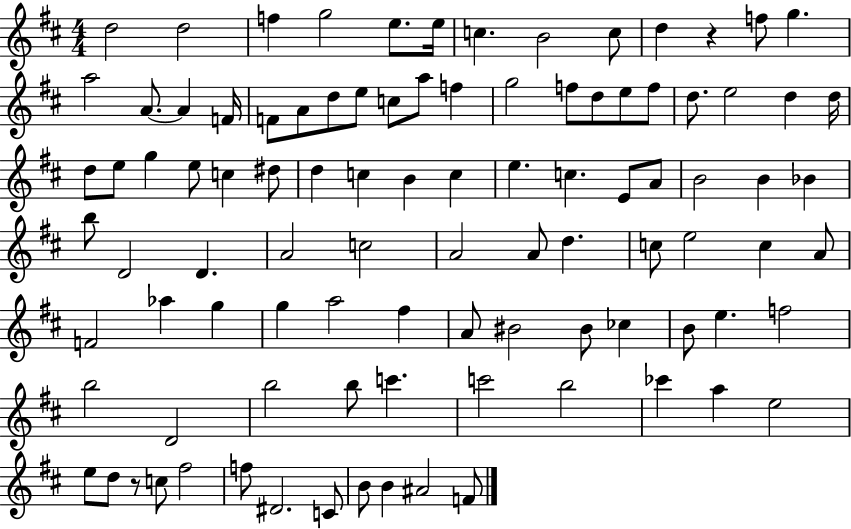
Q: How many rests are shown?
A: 2